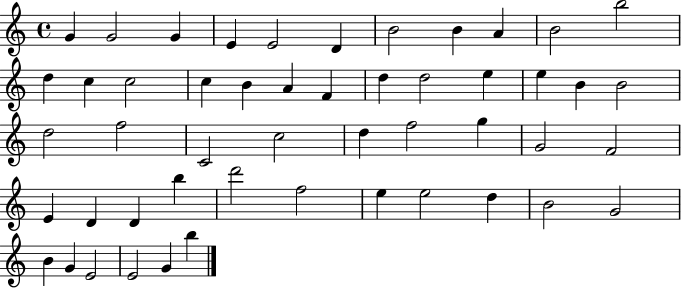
G4/q G4/h G4/q E4/q E4/h D4/q B4/h B4/q A4/q B4/h B5/h D5/q C5/q C5/h C5/q B4/q A4/q F4/q D5/q D5/h E5/q E5/q B4/q B4/h D5/h F5/h C4/h C5/h D5/q F5/h G5/q G4/h F4/h E4/q D4/q D4/q B5/q D6/h F5/h E5/q E5/h D5/q B4/h G4/h B4/q G4/q E4/h E4/h G4/q B5/q